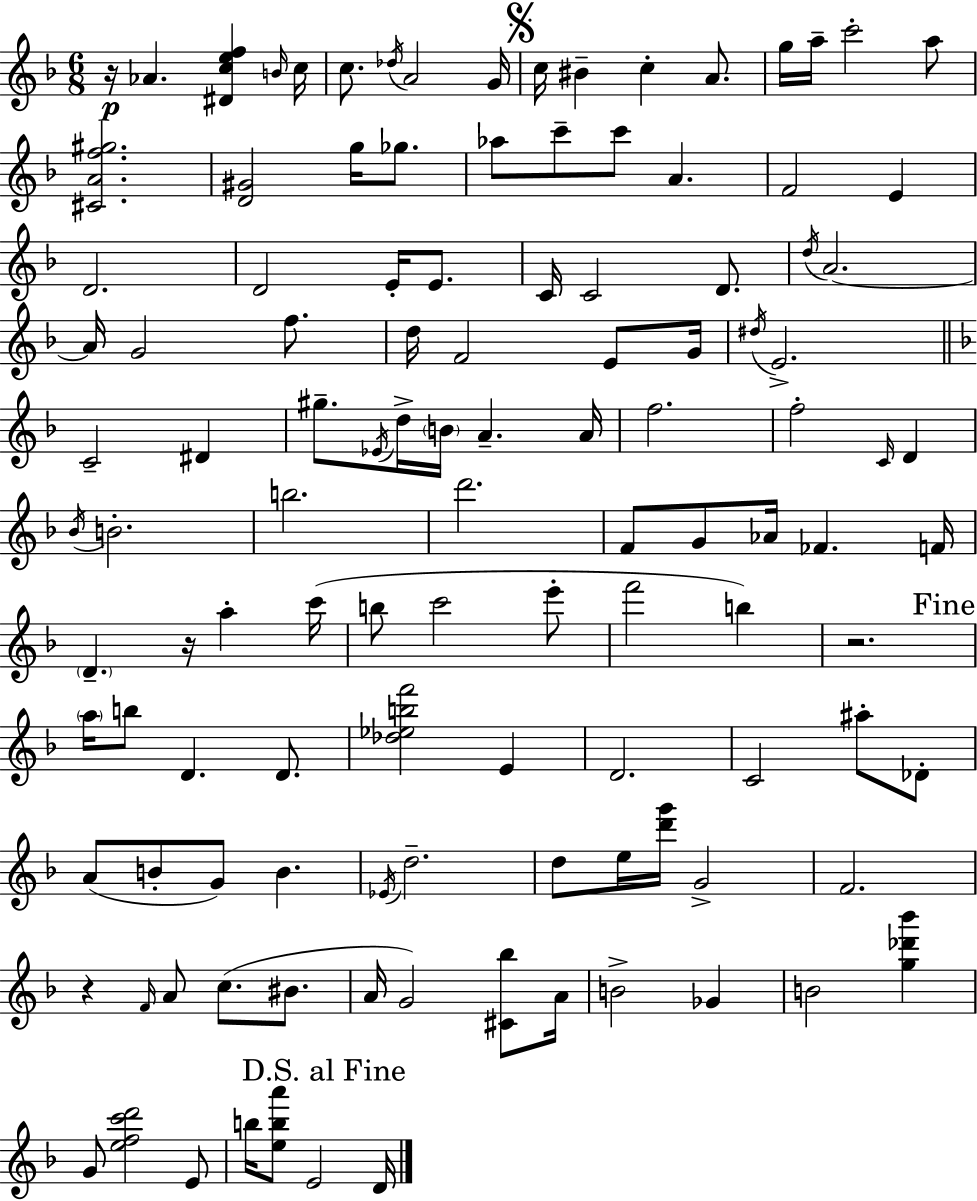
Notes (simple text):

R/s Ab4/q. [D#4,C5,E5,F5]/q {B4/s} C5/s C5/e. {Db5/s} A4/h G4/s C5/s B#4/q C5/q A4/e. G5/s A5/s C6/h A5/e [C#4,A4,F5,G#5]/h. [D4,G#4]/h G5/s Gb5/e. Ab5/e C6/e C6/e A4/q. F4/h E4/q D4/h. D4/h E4/s E4/e. C4/s C4/h D4/e. {D5/s} A4/h. A4/s G4/h F5/e. D5/s F4/h E4/e G4/s {D#5/s} E4/h. C4/h D#4/q G#5/e. {Eb4/s} D5/s B4/s A4/q. A4/s F5/h. F5/h {C4/s} D4/q {Bb4/s} B4/h. B5/h. D6/h. F4/e G4/e Ab4/s Fb4/q. F4/s D4/q. R/s A5/q C6/s B5/e C6/h E6/e F6/h B5/q R/h. A5/s B5/e D4/q. D4/e. [Db5,Eb5,B5,F6]/h E4/q D4/h. C4/h A#5/e Db4/e A4/e B4/e G4/e B4/q. {Eb4/s} D5/h. D5/e E5/s [D6,G6]/s G4/h F4/h. R/q {F4/s} A4/e C5/e. B#4/e. A4/s G4/h [C#4,Bb5]/e A4/s B4/h Gb4/q B4/h [G5,Db6,Bb6]/q G4/e [E5,F5,C6,D6]/h E4/e B5/s [E5,B5,A6]/e E4/h D4/s